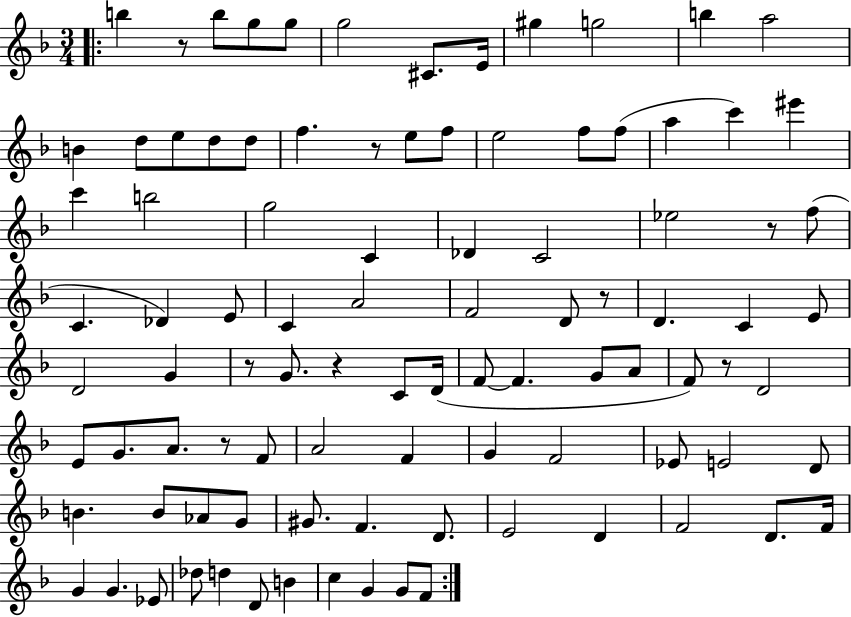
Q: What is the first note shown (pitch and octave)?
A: B5